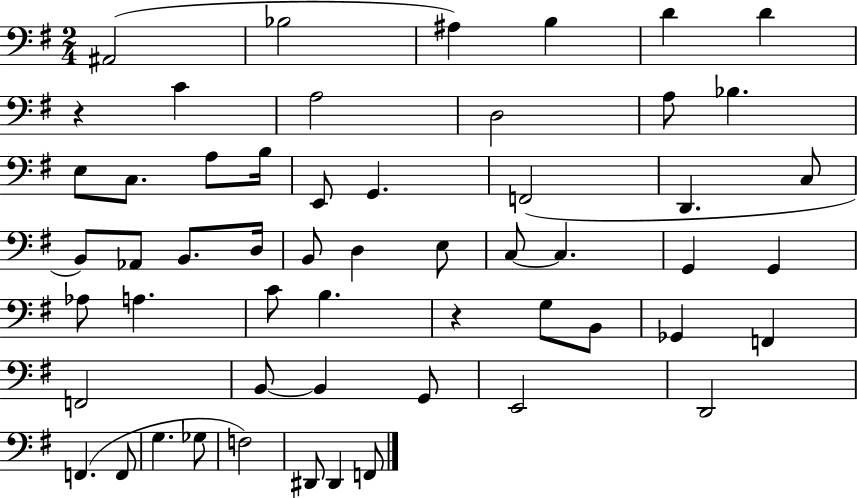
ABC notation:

X:1
T:
M:2/4
L:1/8
K:G clef=bass
(^A,,4 | _B,4 | ^A,2) B,2 | D2 D2 |
z2 C2 | A,4 | D,4 | A, _B,3 |
E, C,3/2 A, B,/2 | E,, G,,3 | (=F,,4 | D,,3 C, |
B,,) _A,, B,,3/2 D,/2 | B,, D,2 E, | C,- C,3 | G,,2 G,,2 |
_A, =A,3 | C B,3 | z2 G, B,, | _G,,2 =F,,2 |
=F,,4 | B,,- B,,2 G,, | E,,4 | D,,4 |
(=F,,3 =F,, | G,3 _G, | =F,4) | ^D,, ^D,,2 =F,, |]